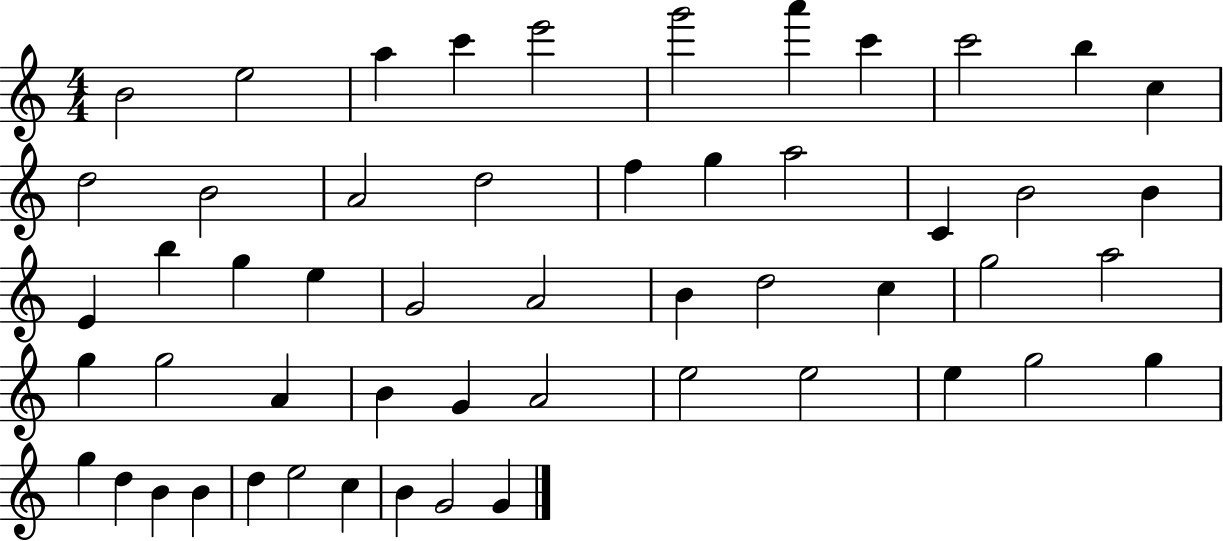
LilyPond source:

{
  \clef treble
  \numericTimeSignature
  \time 4/4
  \key c \major
  b'2 e''2 | a''4 c'''4 e'''2 | g'''2 a'''4 c'''4 | c'''2 b''4 c''4 | \break d''2 b'2 | a'2 d''2 | f''4 g''4 a''2 | c'4 b'2 b'4 | \break e'4 b''4 g''4 e''4 | g'2 a'2 | b'4 d''2 c''4 | g''2 a''2 | \break g''4 g''2 a'4 | b'4 g'4 a'2 | e''2 e''2 | e''4 g''2 g''4 | \break g''4 d''4 b'4 b'4 | d''4 e''2 c''4 | b'4 g'2 g'4 | \bar "|."
}